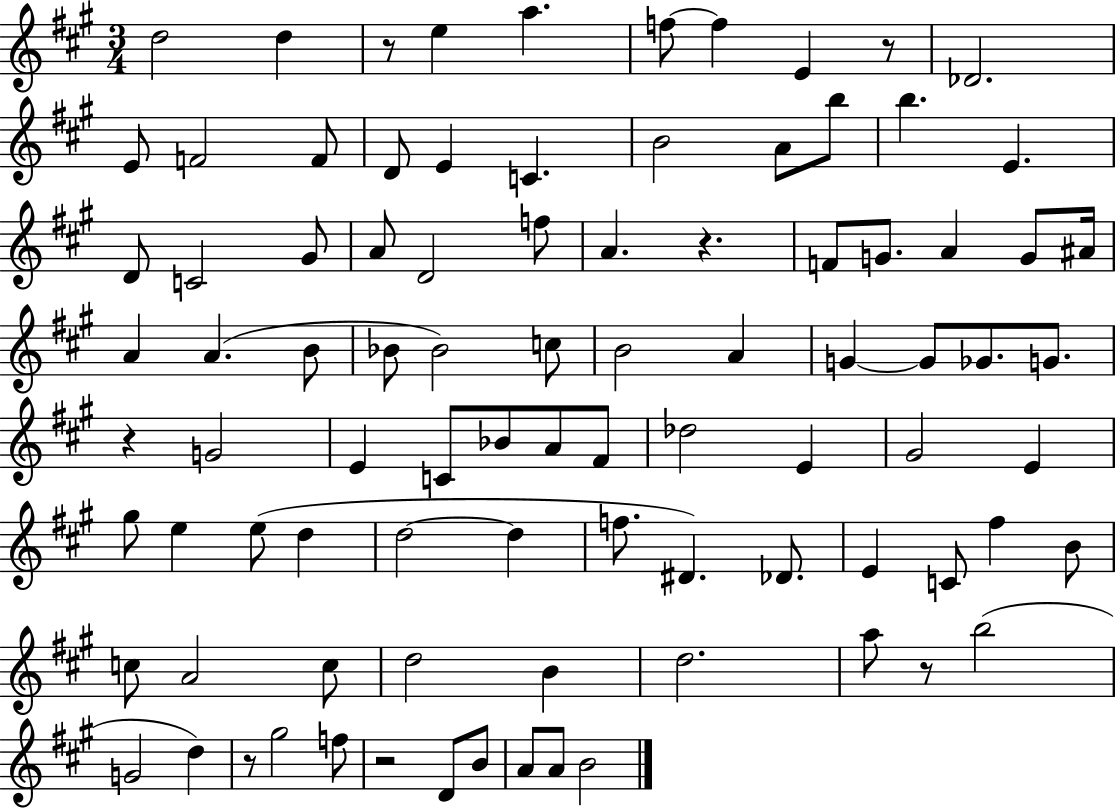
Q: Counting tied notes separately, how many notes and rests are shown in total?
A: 90